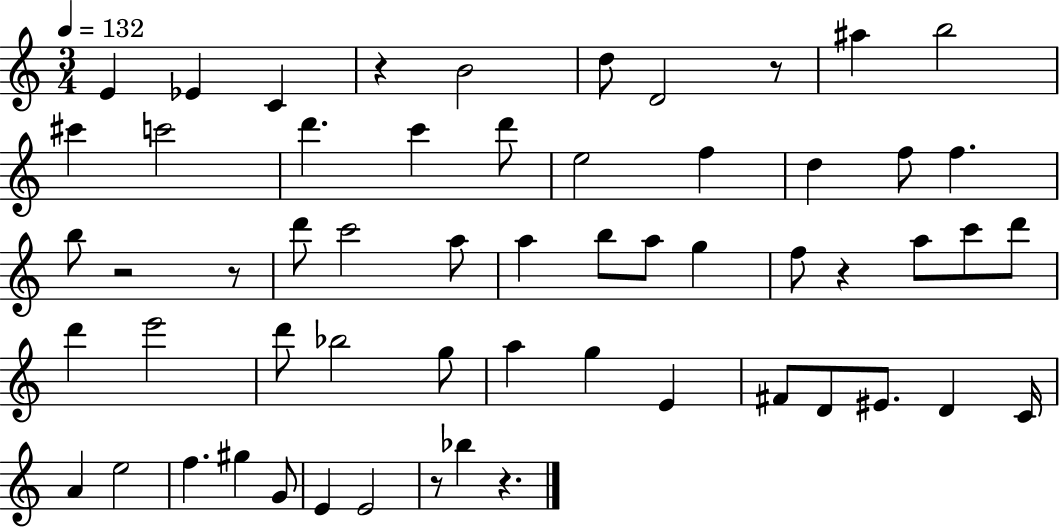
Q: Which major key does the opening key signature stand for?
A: C major